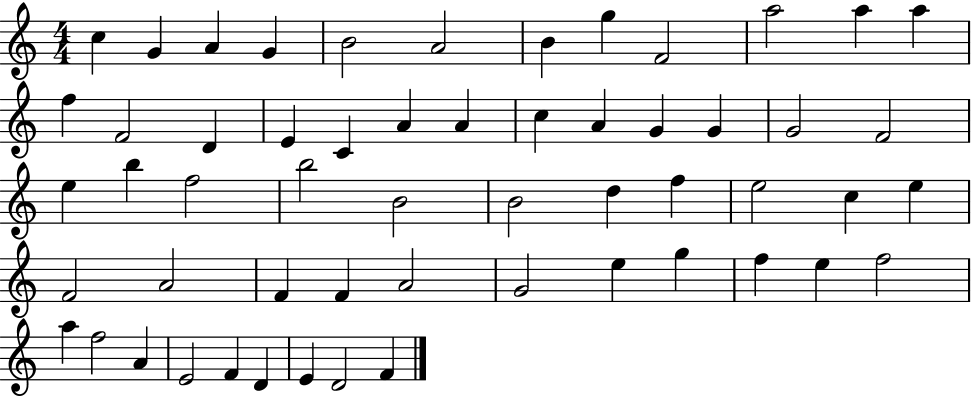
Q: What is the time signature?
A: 4/4